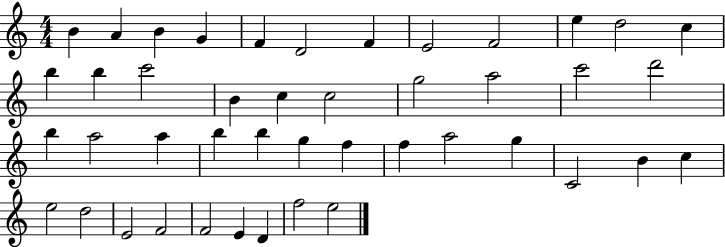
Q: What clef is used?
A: treble